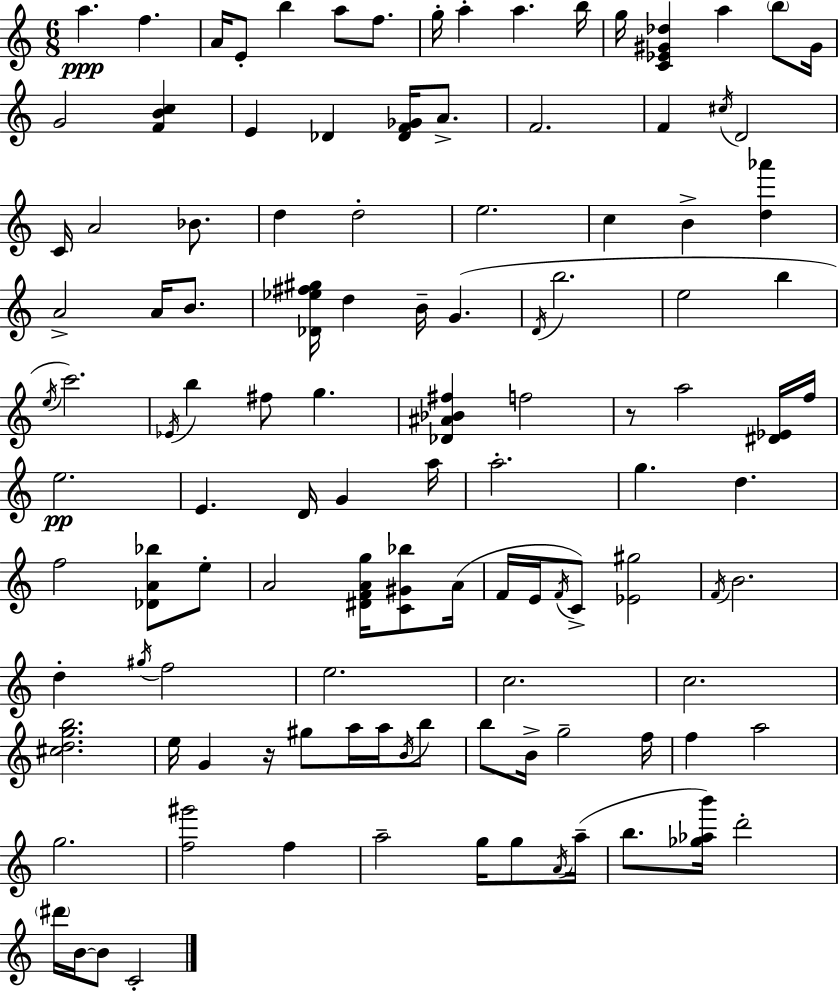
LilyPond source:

{
  \clef treble
  \numericTimeSignature
  \time 6/8
  \key a \minor
  a''4.\ppp f''4. | a'16 e'8-. b''4 a''8 f''8. | g''16-. a''4-. a''4. b''16 | g''16 <c' ees' gis' des''>4 a''4 \parenthesize b''8 gis'16 | \break g'2 <f' b' c''>4 | e'4 des'4 <des' f' ges'>16 a'8.-> | f'2. | f'4 \acciaccatura { cis''16 } d'2 | \break c'16 a'2 bes'8. | d''4 d''2-. | e''2. | c''4 b'4-> <d'' aes'''>4 | \break a'2-> a'16 b'8. | <des' ees'' fis'' gis''>16 d''4 b'16-- g'4.( | \acciaccatura { d'16 } b''2. | e''2 b''4 | \break \acciaccatura { e''16 }) c'''2. | \acciaccatura { ees'16 } b''4 fis''8 g''4. | <des' ais' bes' fis''>4 f''2 | r8 a''2 <dis' ees'>16 f''16 | \break e''2.\pp | e'4. d'16 g'4 a''16 | a''2.-. | g''4. d''4. | \break f''2 <des' a' bes''>8 e''8-. | a'2 <dis' f' a' g''>16 <c' gis' bes''>8 a'16( | f'16 e'16 \acciaccatura { f'16 } c'8->) <ees' gis''>2 | \acciaccatura { f'16 } b'2. | \break d''4-. \acciaccatura { gis''16 } f''2 | e''2. | c''2. | c''2. | \break <cis'' d'' g'' b''>2. | e''16 g'4 r16 gis''8 a''16 a''16 \acciaccatura { b'16 } b''8 | b''8 b'16-> g''2-- f''16 | f''4 a''2 | \break g''2. | <f'' gis'''>2 f''4 | a''2-- g''16 g''8 \acciaccatura { a'16 } a''16--( | b''8. <ges'' aes'' b'''>16) d'''2-. | \break \parenthesize dis'''16 b'16~ b'8 c'2-. | \bar "|."
}